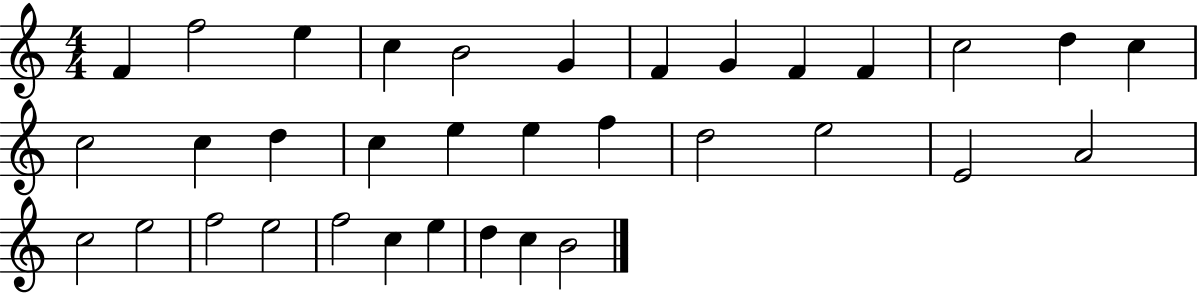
{
  \clef treble
  \numericTimeSignature
  \time 4/4
  \key c \major
  f'4 f''2 e''4 | c''4 b'2 g'4 | f'4 g'4 f'4 f'4 | c''2 d''4 c''4 | \break c''2 c''4 d''4 | c''4 e''4 e''4 f''4 | d''2 e''2 | e'2 a'2 | \break c''2 e''2 | f''2 e''2 | f''2 c''4 e''4 | d''4 c''4 b'2 | \break \bar "|."
}